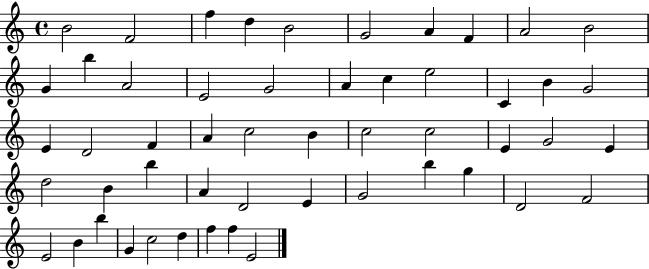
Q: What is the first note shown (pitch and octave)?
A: B4